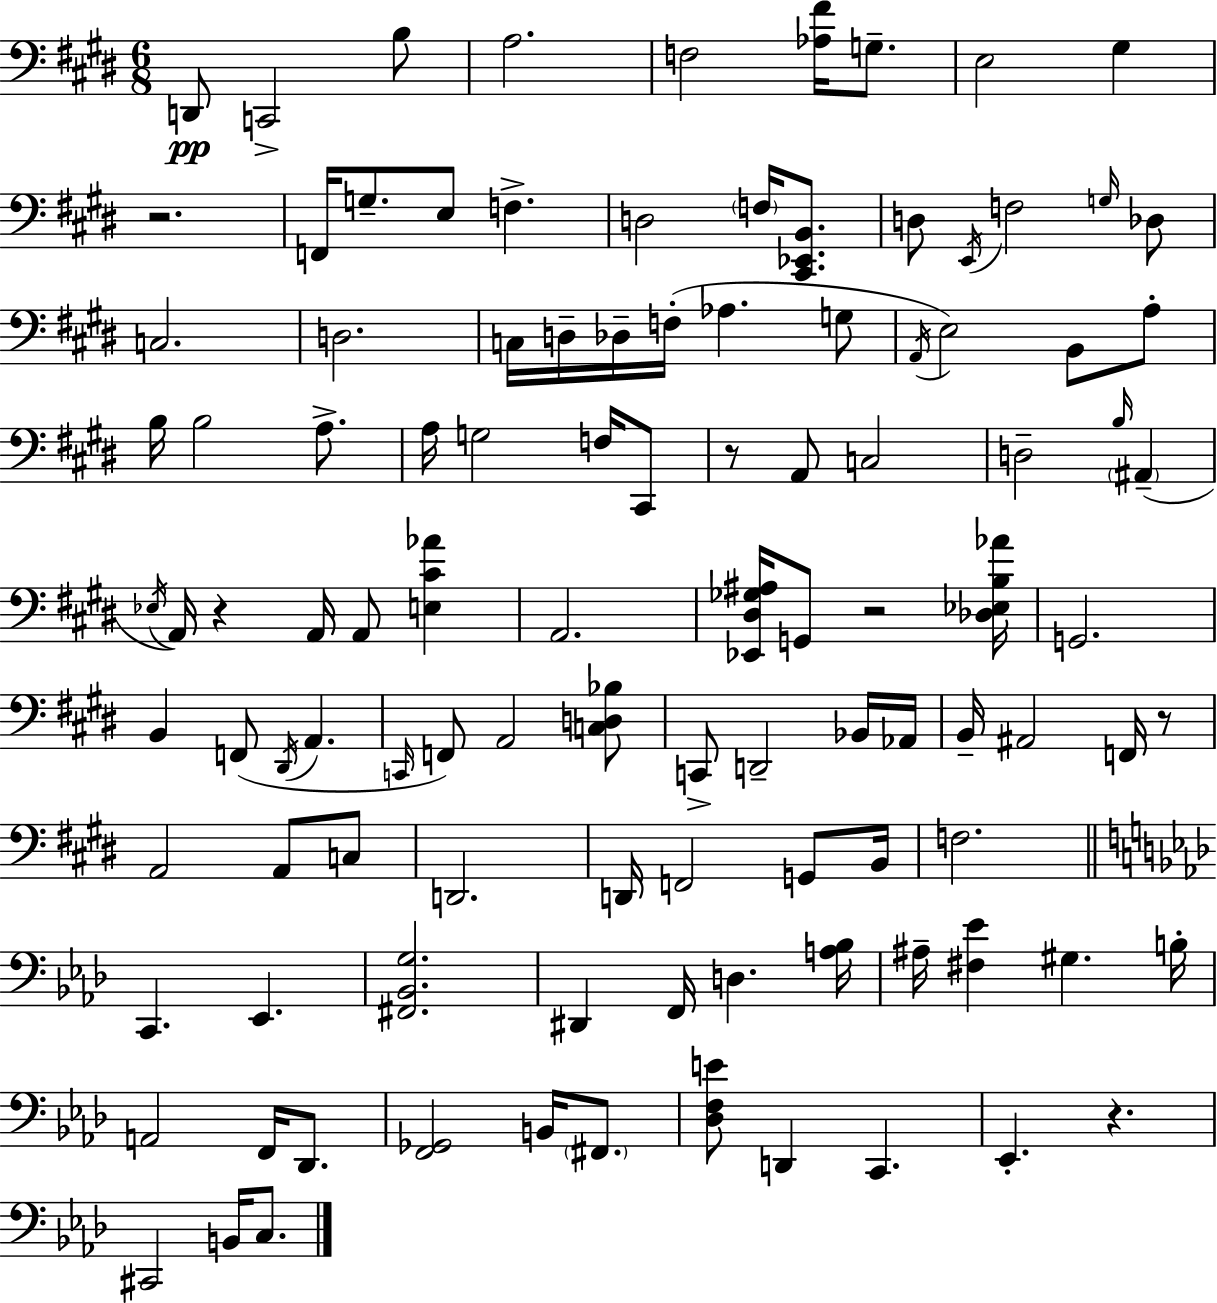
X:1
T:
M:6/8
L:1/8
K:E clef=bass
!pp!=D,, !accent!=C,,4 B, | A,6 | =F,4 [_A,^F]/2 !tenuto!=G,3/2 | E,4 G,2 |
z6 | =F,,/2 !tenuto!=G,3/2 E, !accent!=F,3 | =D,4 =F,/2 [C,,_E,,B,,]3/2 | =D, {/E,,/2} =F,4 {=G,/2} _D, |
=C,6 | =D,6 | =C,/2 !tenuto!=D,/2 !tenuto!_D,/2 (.=F,/2 _A,3 =G, | {/A,,/2} E,4) B,, .A, |
B,/2 B,4 !accent!A,3/2 | A,/2 =G,4 =F,/2 C,, | z A,, =C,4 | !tenuto!=D,4 {B,/2} (!tenuto!^A,,2 |
{/_E,/2} A,,/2) z2 A,,/2 A,, [=E,C_A]2 | A,,6 | [_E,,D,_G,^A,]/2 =G,, z4 [_D,_E,B,_A]/2 | =G,,6 |
B,,2 (=F,, {/D,,/2} A,,3 | {=C,,/2} =F,,) A,,4 [=C,=D,_B,] | !accent!=C,, !tenuto!=D,,4 _B,,/2 _A,,/2 | !tenuto!B,,/2 ^A,,4 =F,,/2 z |
A,,4 A,, =C, | =D,,6 | =D,,/2 =F,,4 =G,, B,,/2 | =F,6 ||
K:Ab clef=bass
C,,3 E,,3 | [^F,,B,,G,]6 | ^D,,2 F,,/2 =D,3 [=A,B,]/2 | !tenuto!^A,/2 [^F,E]2 ^G,3 .=B,/2 |
=A,,4 F,,/2 D,,3/2 | [F,,_G,,]4 =B,,/2 ^F,,3/2 | [D,F,=E] =D,,2 C,,3 | .E,,3 z3 |
^C,,4 =B,,/2 =C,3/2 |]